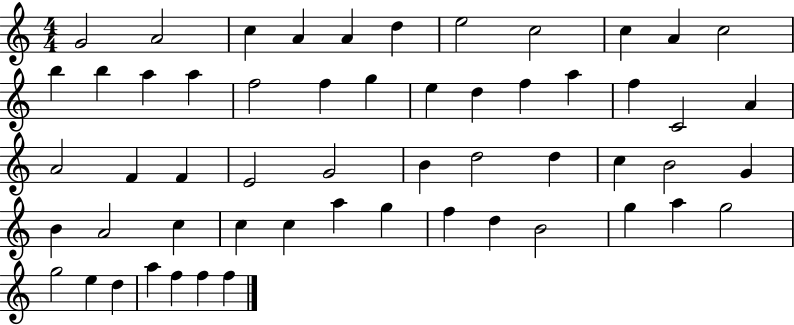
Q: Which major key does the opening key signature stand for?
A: C major